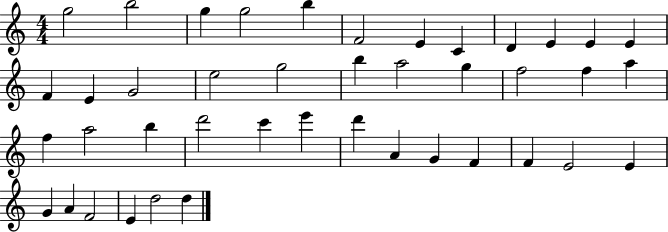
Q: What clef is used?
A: treble